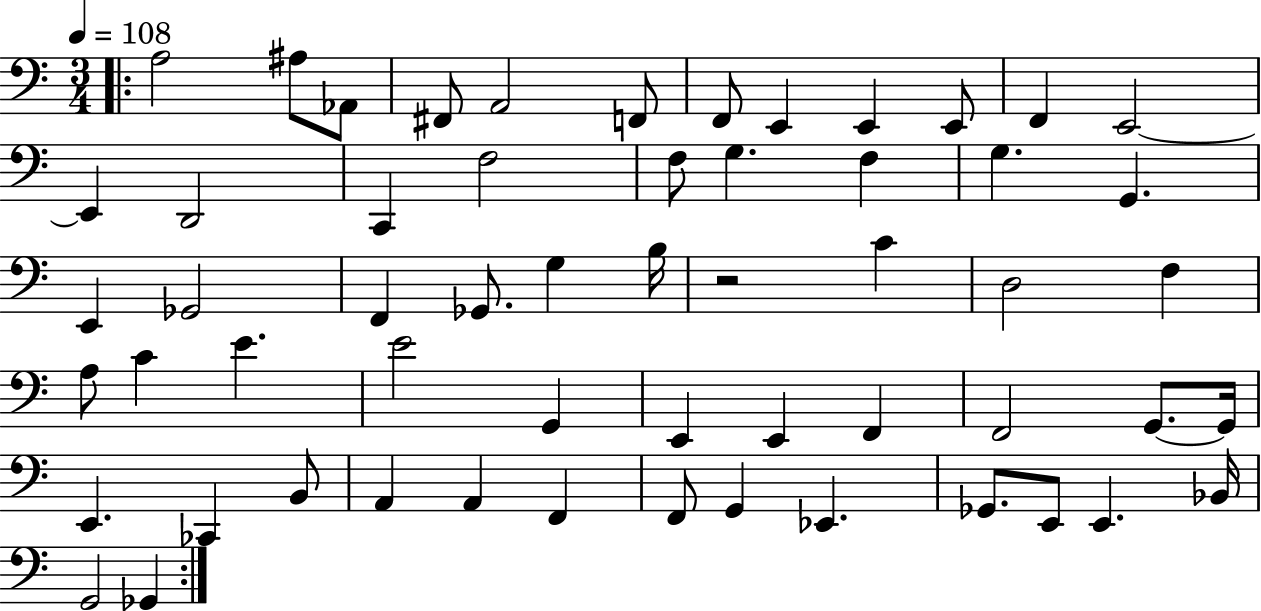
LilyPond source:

{
  \clef bass
  \numericTimeSignature
  \time 3/4
  \key c \major
  \tempo 4 = 108
  \repeat volta 2 { \bar ".|:" a2 ais8 aes,8 | fis,8 a,2 f,8 | f,8 e,4 e,4 e,8 | f,4 e,2~ | \break e,4 d,2 | c,4 f2 | f8 g4. f4 | g4. g,4. | \break e,4 ges,2 | f,4 ges,8. g4 b16 | r2 c'4 | d2 f4 | \break a8 c'4 e'4. | e'2 g,4 | e,4 e,4 f,4 | f,2 g,8.~ g,16 | \break e,4. ces,4 b,8 | a,4 a,4 f,4 | f,8 g,4 ees,4. | ges,8. e,8 e,4. bes,16 | \break g,2 ges,4 | }
}